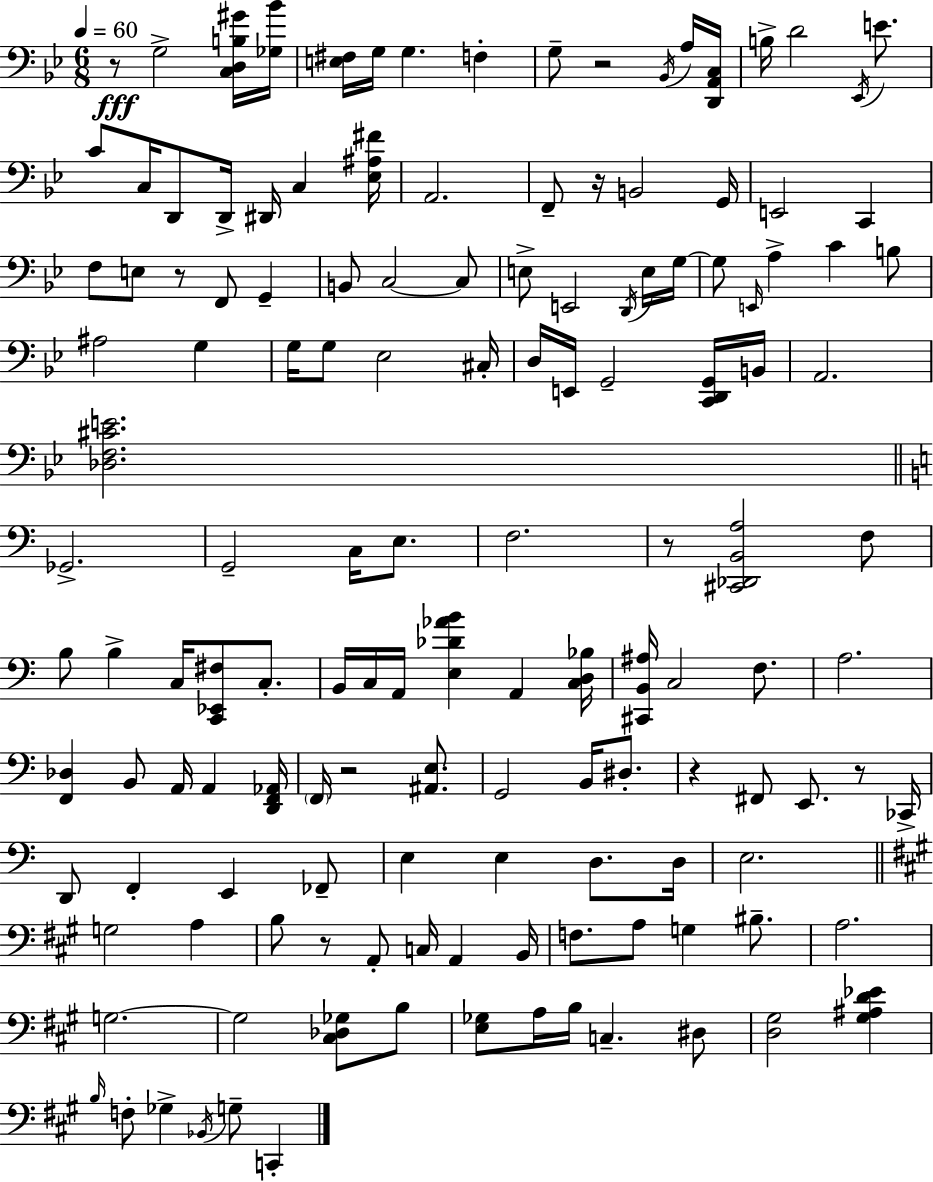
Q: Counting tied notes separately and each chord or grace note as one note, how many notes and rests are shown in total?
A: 140